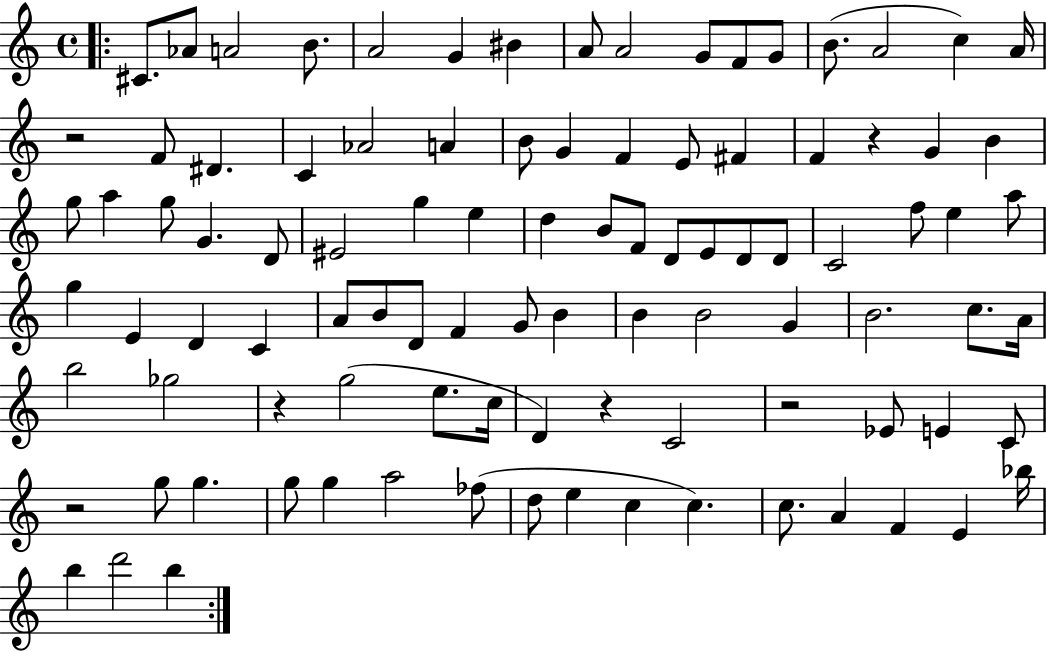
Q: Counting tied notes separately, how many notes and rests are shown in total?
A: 98